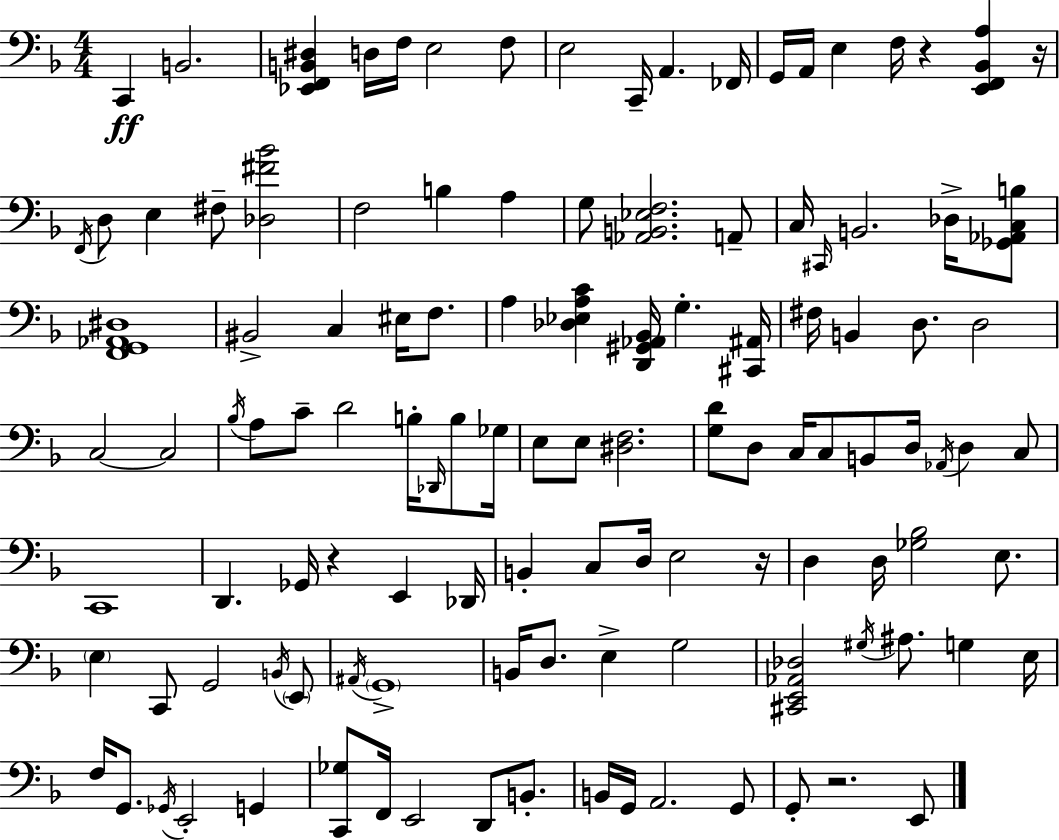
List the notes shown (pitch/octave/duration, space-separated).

C2/q B2/h. [Eb2,F2,B2,D#3]/q D3/s F3/s E3/h F3/e E3/h C2/s A2/q. Fb2/s G2/s A2/s E3/q F3/s R/q [E2,F2,Bb2,A3]/q R/s {F2/s} D3/e E3/q F#3/e [Db3,F#4,Bb4]/h F3/h B3/q A3/q G3/e [Ab2,B2,Eb3,F3]/h. A2/e C3/s {C#2/s} B2/h. Db3/s [Gb2,Ab2,C3,B3]/e [F2,G2,Ab2,D#3]/w B#2/h C3/q E#3/s F3/e. A3/q [Db3,Eb3,A3,C4]/q [D2,G#2,Ab2,Bb2]/s G3/q. [C#2,A#2]/s F#3/s B2/q D3/e. D3/h C3/h C3/h {Bb3/s} A3/e C4/e D4/h B3/s {Db2/s} B3/e Gb3/s E3/e E3/e [D#3,F3]/h. [G3,D4]/e D3/e C3/s C3/e B2/e D3/s {Ab2/s} D3/q C3/e C2/w D2/q. Gb2/s R/q E2/q Db2/s B2/q C3/e D3/s E3/h R/s D3/q D3/s [Gb3,Bb3]/h E3/e. E3/q C2/e G2/h {B2/s} E2/e {A#2/s} G2/w B2/s D3/e. E3/q G3/h [C#2,E2,Ab2,Db3]/h {G#3/s} A#3/e. G3/q E3/s F3/s G2/e. {Gb2/s} E2/h G2/q [C2,Gb3]/e F2/s E2/h D2/e B2/e. B2/s G2/s A2/h. G2/e G2/e R/h. E2/e